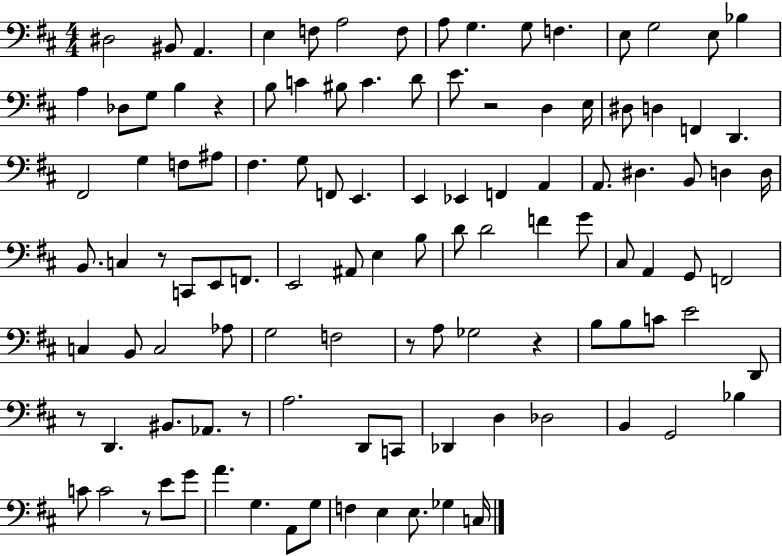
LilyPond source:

{
  \clef bass
  \numericTimeSignature
  \time 4/4
  \key d \major
  dis2 bis,8 a,4. | e4 f8 a2 f8 | a8 g4. g8 f4. | e8 g2 e8 bes4 | \break a4 des8 g8 b4 r4 | b8 c'4 bis8 c'4. d'8 | e'8. r2 d4 e16 | dis8 d4 f,4 d,4. | \break fis,2 g4 f8 ais8 | fis4. g8 f,8 e,4. | e,4 ees,4 f,4 a,4 | a,8. dis4. b,8 d4 d16 | \break b,8. c4 r8 c,8 e,8 f,8. | e,2 ais,8 e4 b8 | d'8 d'2 f'4 g'8 | cis8 a,4 g,8 f,2 | \break c4 b,8 c2 aes8 | g2 f2 | r8 a8 ges2 r4 | b8 b8 c'8 e'2 d,8 | \break r8 d,4. bis,8. aes,8. r8 | a2. d,8 c,8 | des,4 d4 des2 | b,4 g,2 bes4 | \break c'8 c'2 r8 e'8 g'8 | a'4. g4. a,8 g8 | f4 e4 e8. ges4 c16 | \bar "|."
}